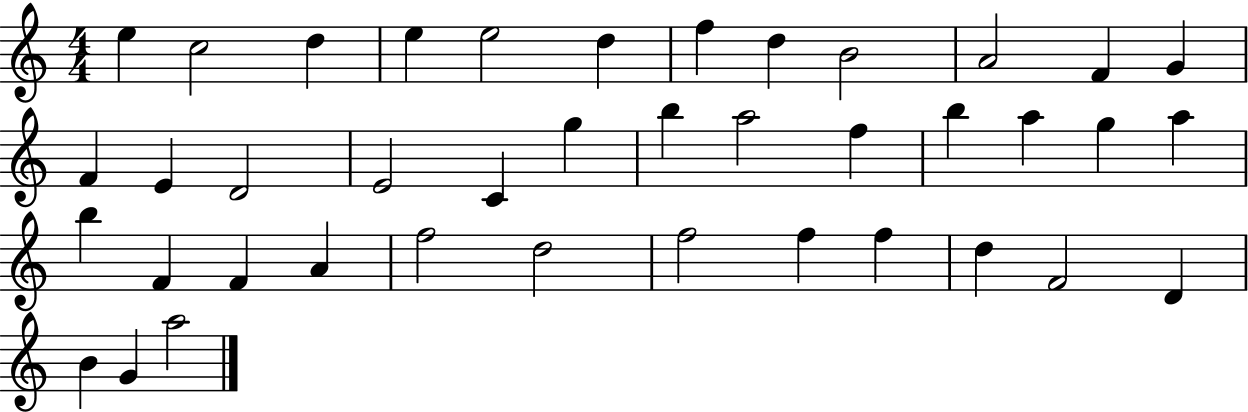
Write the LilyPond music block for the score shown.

{
  \clef treble
  \numericTimeSignature
  \time 4/4
  \key c \major
  e''4 c''2 d''4 | e''4 e''2 d''4 | f''4 d''4 b'2 | a'2 f'4 g'4 | \break f'4 e'4 d'2 | e'2 c'4 g''4 | b''4 a''2 f''4 | b''4 a''4 g''4 a''4 | \break b''4 f'4 f'4 a'4 | f''2 d''2 | f''2 f''4 f''4 | d''4 f'2 d'4 | \break b'4 g'4 a''2 | \bar "|."
}